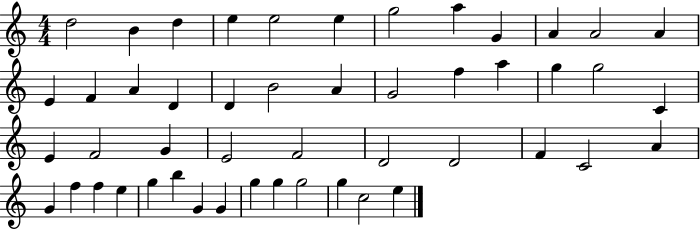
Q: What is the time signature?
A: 4/4